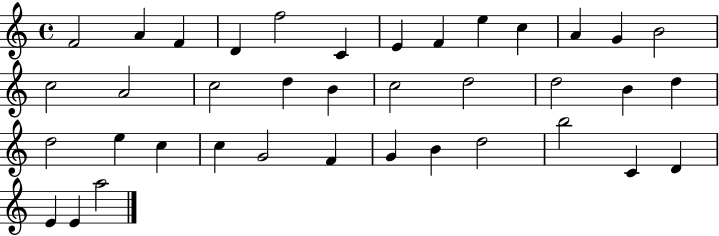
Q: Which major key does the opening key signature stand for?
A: C major